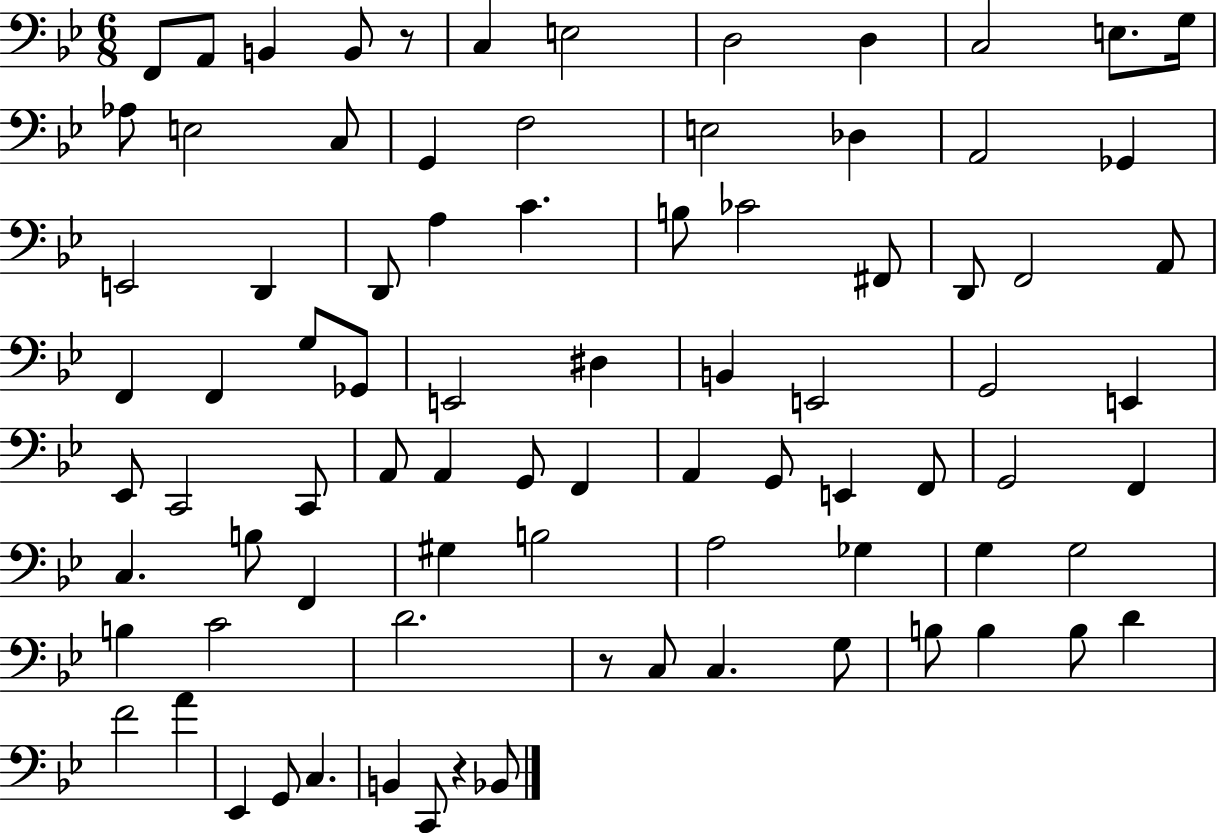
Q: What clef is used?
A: bass